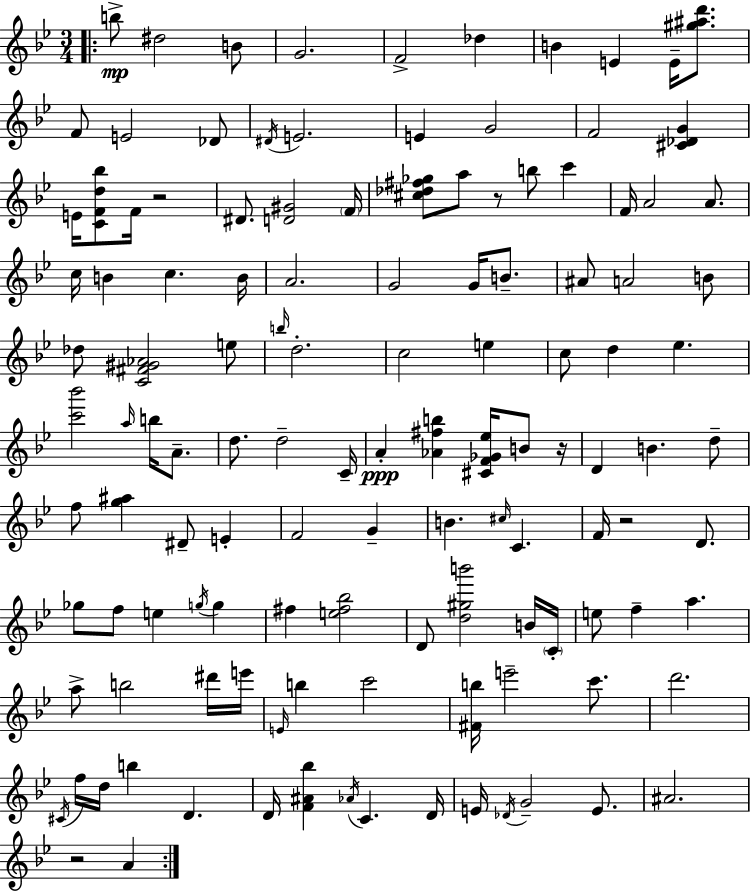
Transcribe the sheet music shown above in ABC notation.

X:1
T:
M:3/4
L:1/8
K:Gm
|: !mp!!accent!=b ^d4 =B | G6 | !accent!F4 _d2 | =B2 =E2 !tenuto!=E/2 [^g^ad']3/2 |
F =E4 _D | {/^D/2} =E6 | =E2 G4 | F4 [^C_DG]2 |
=E/2 [CFdb] F/2 z4 | ^D3/2 [=D^G]4 F/2 | [^c_d^f_g] a z =b =c'2 | F/2 A4 A3/2 |
c/2 =B2 c3 =B/2 | A6 | G4 G/2 !tenuto!=B3/2 | ^A =A4 =B |
_d [C^F^G_A]4 =e | {=b/2} .d6 | c4 =e2 | c d2 e3 |
[c'b']4 {a/2} =b/2 !tenuto!A3/2 | d3/2 !tenuto!d4 !tenuto!C/2 | !ppp!.A2 [_A^f=b]2 [^C=F_Ge]/2 =B z/2 | D2 =B3 !tenuto!d |
f [g^a]2 !tenuto!^D .=E2 | F4 !tenuto!G2 | =B3 {^c/2} =C3 | F/2 z4 D3/2 |
_g f =e2 {/=g/2} =g2 | ^f2 [=e^fb]4 | D [d^g=b']4 =B/2 .C/2 | =e !tenuto!f2 a3 |
!accent!a =b4 ^d'/2 =e'/2 | {=E/2} =b2 c'4 | [^F=b]/2 !tenuto!=e'4 c'3/2 | d'6 |
{/^C/2} f/2 d/2 =b2 D3 | D/2 [F^Ab]2 {/_A/2} C3 D/2 | =E/2 {/_D/2} !tenuto!G4 =E3/2 | ^A6 |
z4 A2 :|